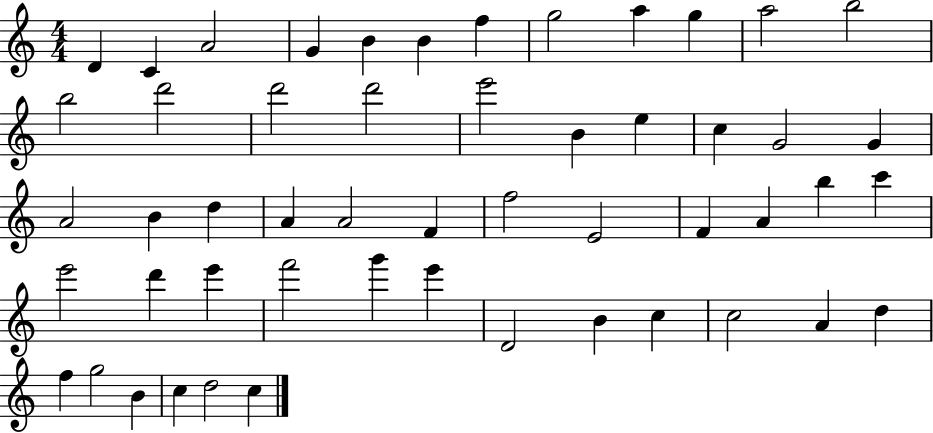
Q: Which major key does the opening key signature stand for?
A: C major